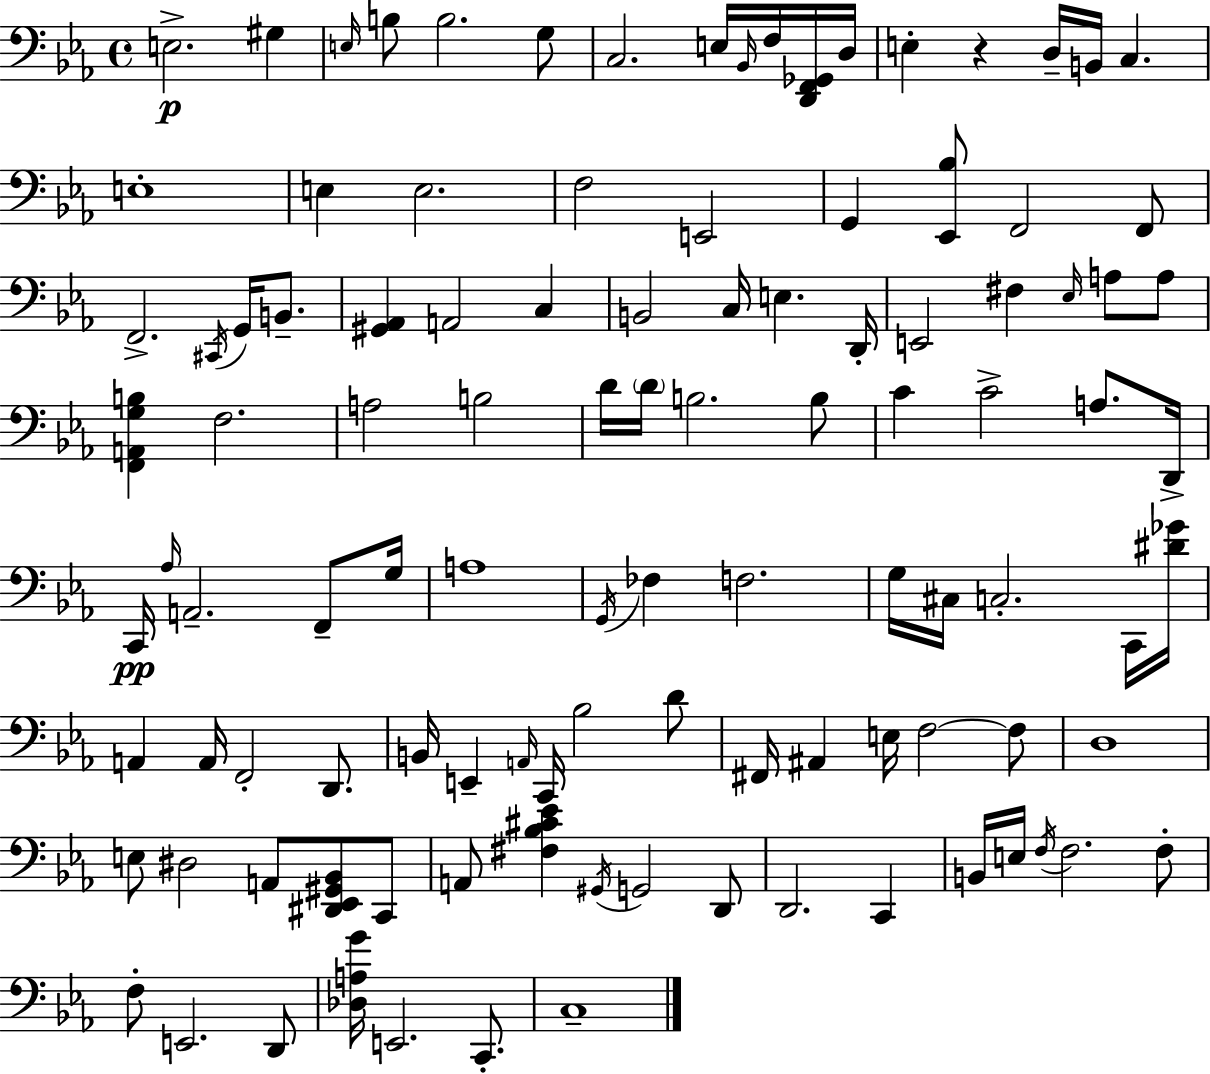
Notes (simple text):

E3/h. G#3/q {E3/s} B3/e B3/h. G3/e C3/h. E3/s {Bb2/s} F3/s [D2,F2,Gb2]/s D3/s E3/q R/q D3/s B2/s C3/q. E3/w E3/q E3/h. F3/h E2/h G2/q [Eb2,Bb3]/e F2/h F2/e F2/h. {C#2/s} G2/s B2/e. [G#2,Ab2]/q A2/h C3/q B2/h C3/s E3/q. D2/s E2/h F#3/q {Eb3/s} A3/e A3/e [F2,A2,G3,B3]/q F3/h. A3/h B3/h D4/s D4/s B3/h. B3/e C4/q C4/h A3/e. D2/s C2/s {Ab3/s} A2/h. F2/e G3/s A3/w {G2/s} Fb3/q F3/h. G3/s C#3/s C3/h. C2/s [D#4,Gb4]/s A2/q A2/s F2/h D2/e. B2/s E2/q {A2/s} C2/s Bb3/h D4/e F#2/s A#2/q E3/s F3/h F3/e D3/w E3/e D#3/h A2/e [D#2,Eb2,G#2,Bb2]/e C2/e A2/e [F#3,Bb3,C#4,Eb4]/q {G#2/s} G2/h D2/e D2/h. C2/q B2/s E3/s {F3/s} F3/h. F3/e F3/e E2/h. D2/e [Db3,A3,G4]/s E2/h. C2/e. C3/w